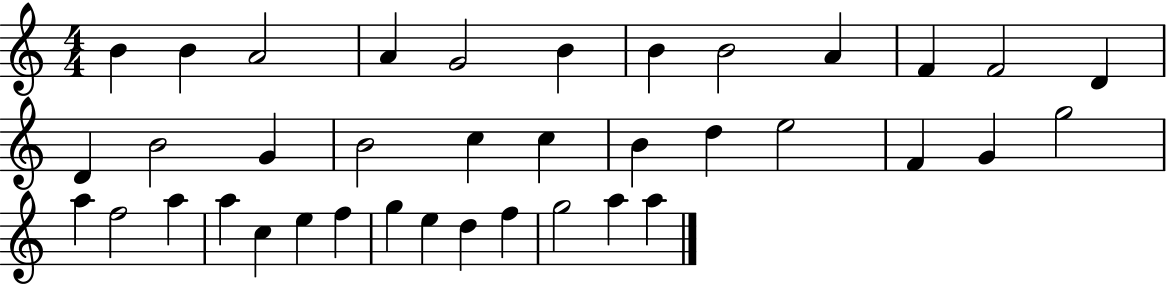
B4/q B4/q A4/h A4/q G4/h B4/q B4/q B4/h A4/q F4/q F4/h D4/q D4/q B4/h G4/q B4/h C5/q C5/q B4/q D5/q E5/h F4/q G4/q G5/h A5/q F5/h A5/q A5/q C5/q E5/q F5/q G5/q E5/q D5/q F5/q G5/h A5/q A5/q